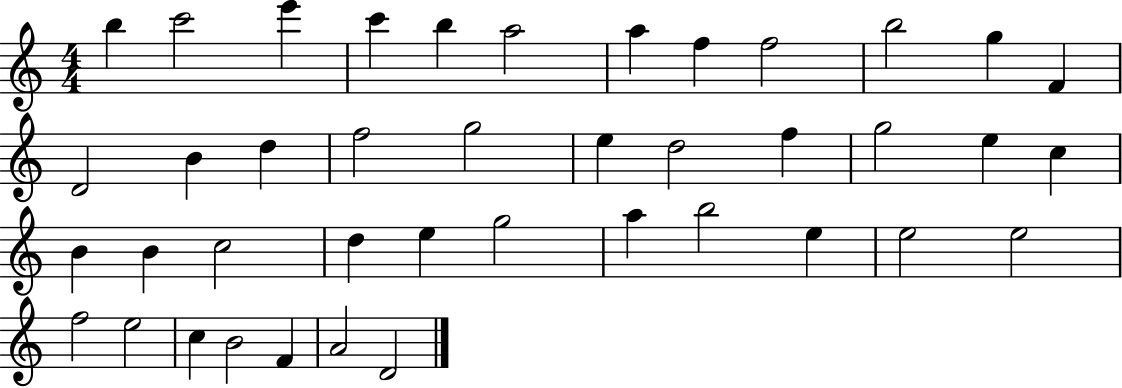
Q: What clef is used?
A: treble